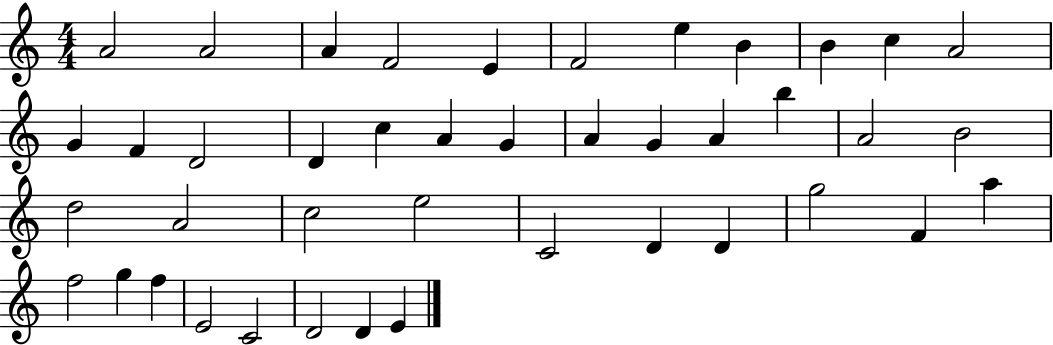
X:1
T:
M:4/4
L:1/8
K:C
A4 A4 | A2 F4 E2 | F4 e2 B2 | B2 c2 A4 |
G2 F2 D4 | D2 c2 A2 G2 | A2 G2 A2 b2 | A4 B4 |
d4 A4 | c4 e4 | C4 D2 D2 | g4 F2 a2 |
f4 g2 f2 | E4 C4 | D4 D2 E2 |]